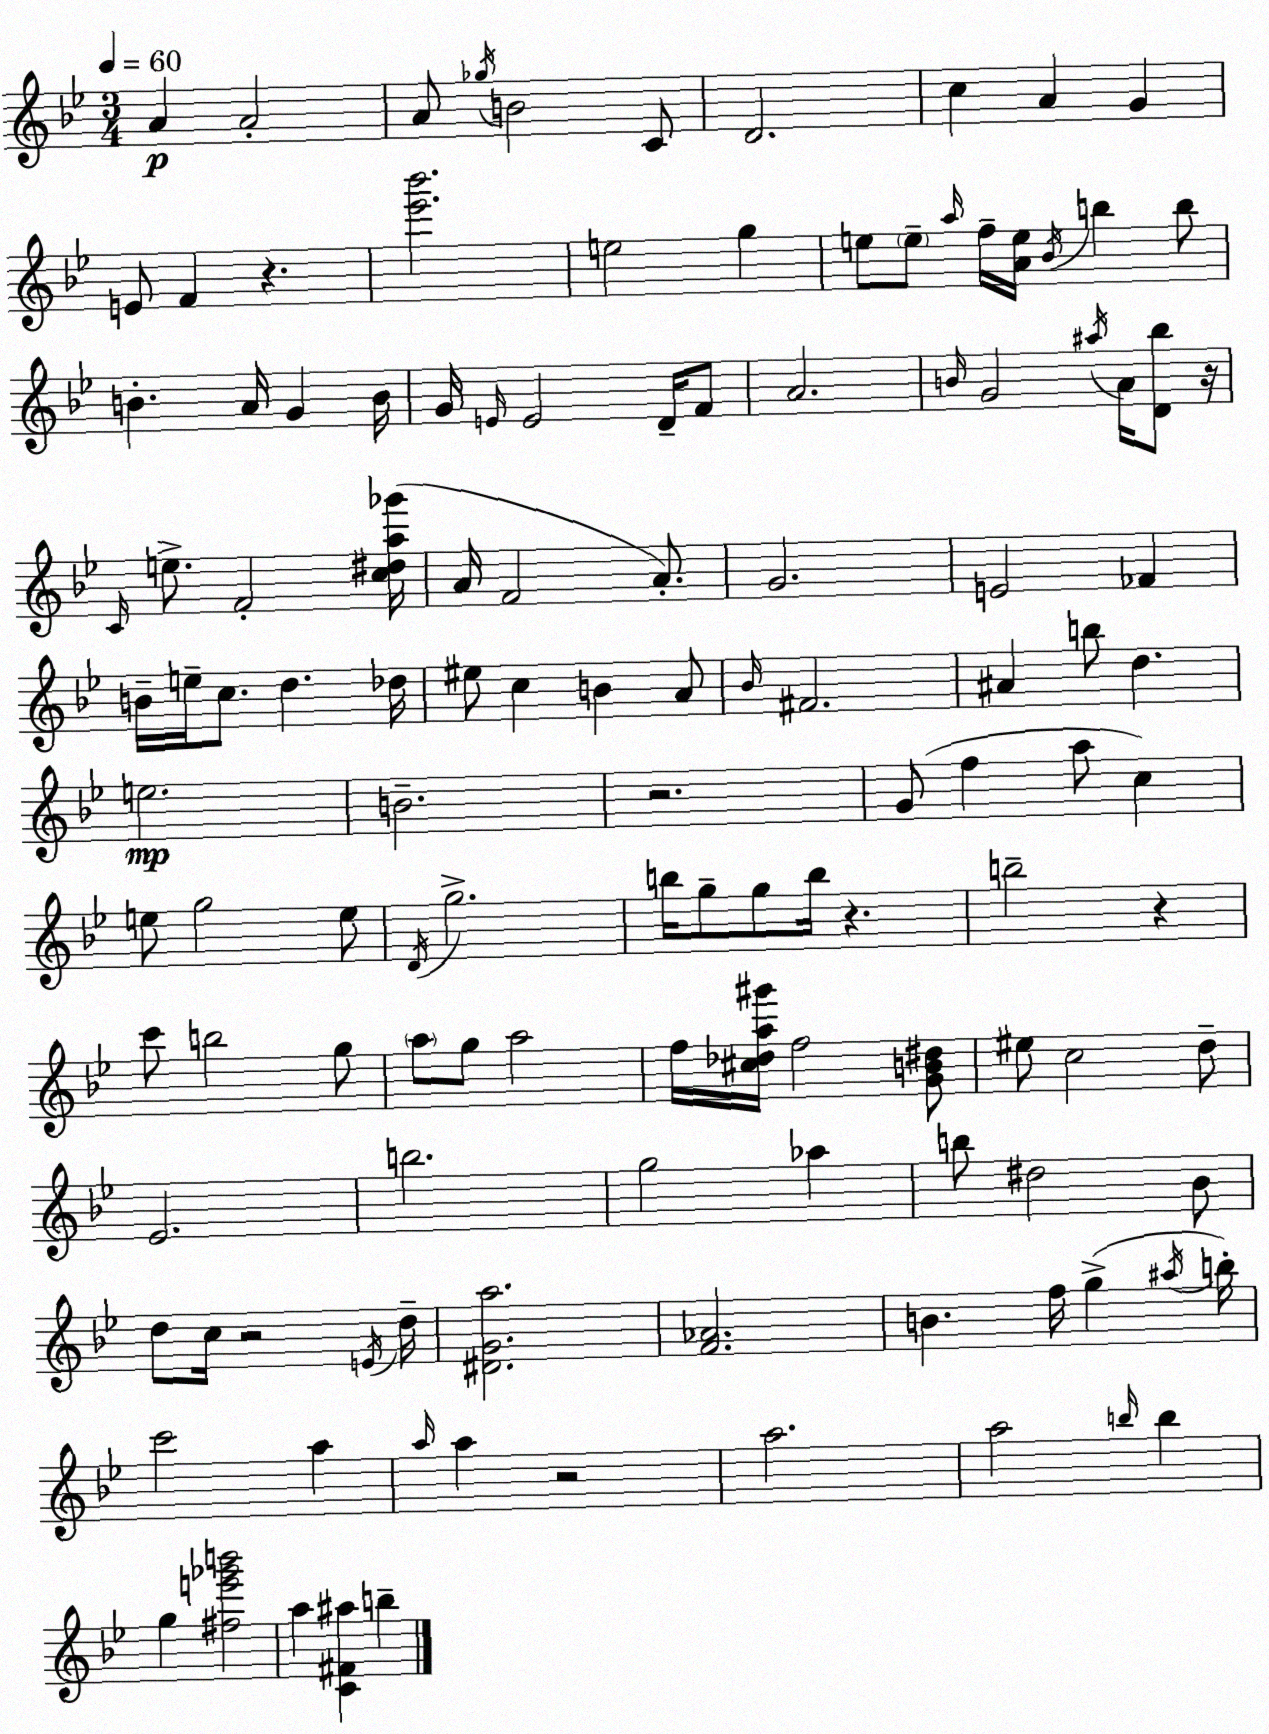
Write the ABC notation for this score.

X:1
T:
M:3/4
L:1/8
Q:1/4=60
K:Gm
!p!A2 .A4 | A {/_g/2} =B4 C | D6 | c2 A2 G2 |
=E F2 z3 | [e'b']6 | =e4 g2 | =e !tenuto!=e {a/2} !tenuto!f/2 [A=e]/2 {/B/2} =b2 =b |
.=B3 A/2 G2 =B/2 | G/2 {=E/2} =E4 !tenuto!D/2 F | A6 | {=B/2} G4 {/^a/2} =A/2 [D_b] z/2 |
{C/2} !accent!=e3/2 .F4 ([c^da_g']/2 | A/2 F4 .A3/2) | G6 | =E4 _F2 |
!tenuto!=B/2 !tenuto!=e/2 c3/2 d3 _d/2 | ^e c2 =B2 A | {B/2} ^F6 | ^A2 =b d3 |
!mp!=e6 | !tenuto!=B6 | z6 | (G f2 a c2) |
=e g4 =e | {/D/2} !accent!g6 | =b/2 !tenuto!g g =b/2 z3 | !tenuto!=b4 z2 |
c' =b4 g | a g a4 | f/2 [^c_da^g']/2 f4 [=G=B^d] | ^e c4 !tenuto!d |
E6 | =b6 | g4 _a2 | =b ^d4 _B |
d c/2 z4 {/=E/2} !tenuto!d/2 | [^DGa]6 | [F_A]6 | =B3 f/2 (!accent!g2 {/^a/2} .=b/2) |
c'4 a2 | {a/2} a2 z4 | a6 | a4 {=b/2} =b2 |
g2 [^f=e'_g'=b']4 | a2 [C^F^a]2 !tenuto!=b2 |]